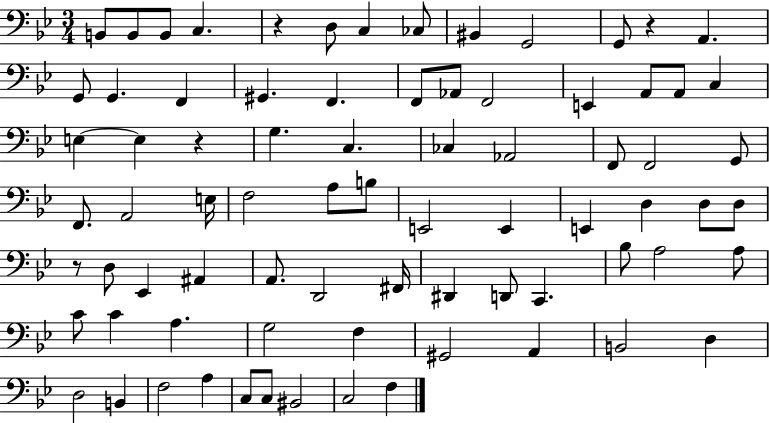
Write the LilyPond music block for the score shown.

{
  \clef bass
  \numericTimeSignature
  \time 3/4
  \key bes \major
  b,8 b,8 b,8 c4. | r4 d8 c4 ces8 | bis,4 g,2 | g,8 r4 a,4. | \break g,8 g,4. f,4 | gis,4. f,4. | f,8 aes,8 f,2 | e,4 a,8 a,8 c4 | \break e4~ e4 r4 | g4. c4. | ces4 aes,2 | f,8 f,2 g,8 | \break f,8. a,2 e16 | f2 a8 b8 | e,2 e,4 | e,4 d4 d8 d8 | \break r8 d8 ees,4 ais,4 | a,8. d,2 fis,16 | dis,4 d,8 c,4. | bes8 a2 a8 | \break c'8 c'4 a4. | g2 f4 | gis,2 a,4 | b,2 d4 | \break d2 b,4 | f2 a4 | c8 c8 bis,2 | c2 f4 | \break \bar "|."
}